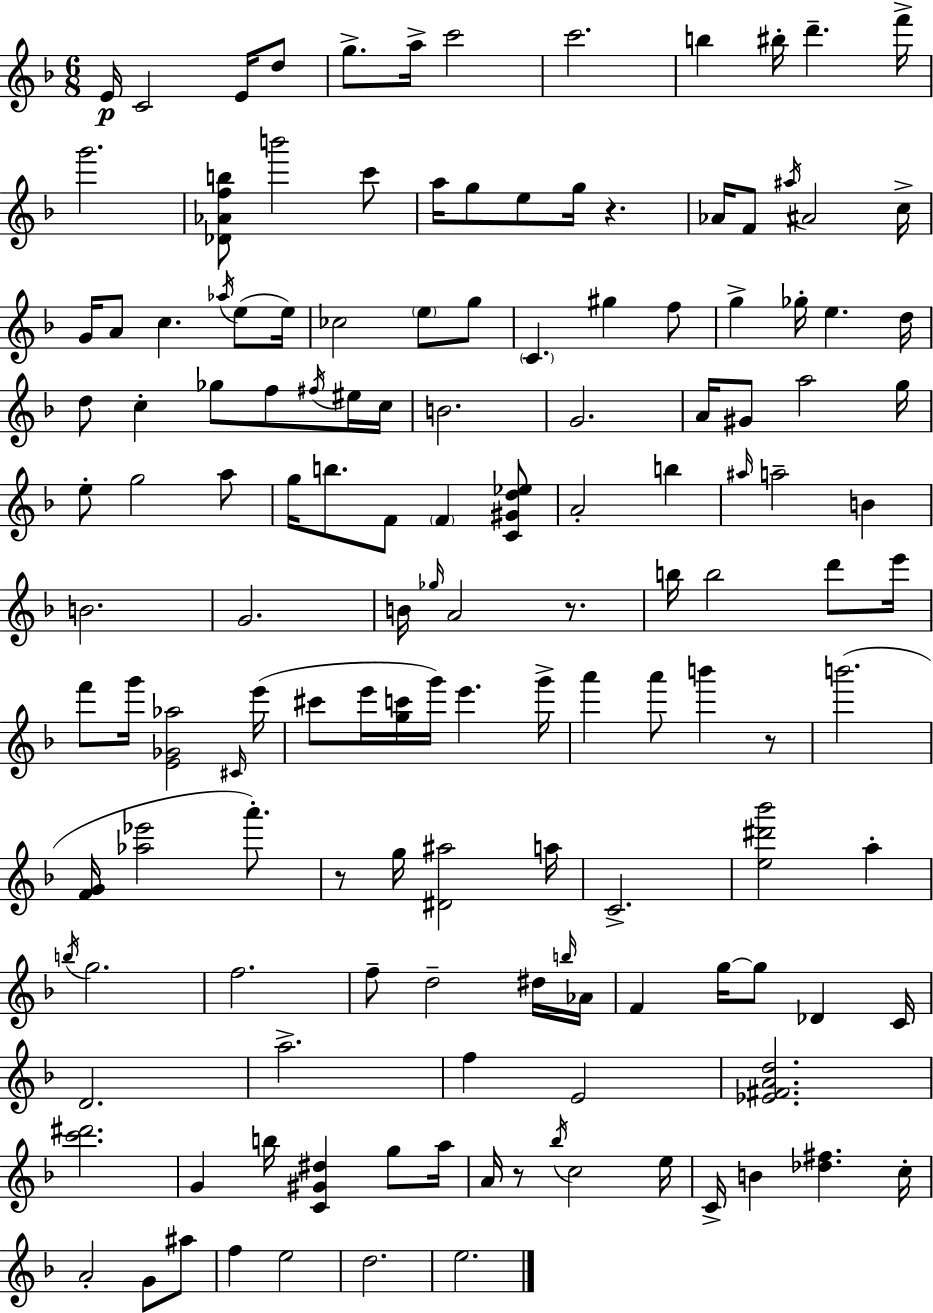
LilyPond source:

{
  \clef treble
  \numericTimeSignature
  \time 6/8
  \key f \major
  e'16\p c'2 e'16 d''8 | g''8.-> a''16-> c'''2 | c'''2. | b''4 bis''16-. d'''4.-- f'''16-> | \break g'''2. | <des' aes' f'' b''>8 b'''2 c'''8 | a''16 g''8 e''8 g''16 r4. | aes'16 f'8 \acciaccatura { ais''16 } ais'2 c''16-> | \break g'16 a'8 c''4. \acciaccatura { aes''16 }( e''8 e''16) | ces''2 \parenthesize e''8 g''8 | \parenthesize c'4. gis''4 f''8 | g''4-> ges''16-. e''4. d''16 | \break d''8 c''4-. ges''8 f''8 \acciaccatura { fis''16 } eis''16 c''16 | b'2. | g'2. | a'16 gis'8 a''2 g''16 | \break e''8-. g''2 a''8 | g''16 b''8. f'8 \parenthesize f'4 <c' gis' d'' ees''>8 | a'2-. b''4 | \grace { ais''16 } a''2-- b'4 | \break b'2. | g'2. | b'16 \grace { ges''16 } a'2 r8. | b''16 b''2 d'''8 e'''16 | \break f'''8 g'''16 <e' ges' aes''>2 \grace { cis'16 }( e'''16 | cis'''8 e'''16 <g'' c'''>16 g'''16) e'''4. g'''16-> | a'''4 a'''8 b'''4 r8 | b'''2.( | \break <f' g'>16 <aes'' ees'''>2 a'''8.-.) | r8 g''16 <dis' ais''>2 a''16 | c'2.-> | <e'' dis''' bes'''>2 a''4-. | \break \acciaccatura { b''16 } g''2. | f''2. | f''8-- d''2-- dis''16 \grace { b''16 } aes'16 | f'4 g''16~ g''8 des'4 c'16 | \break d'2. | a''2.-> | f''4 e'2 | <ees' fis' a' d''>2. | \break <c''' dis'''>2. | g'4 b''16 <c' gis' dis''>4 g''8 a''16 | a'16 r8 \acciaccatura { bes''16 } c''2 e''16 | c'16-> b'4 <des'' fis''>4. c''16-. | \break a'2-. g'8 ais''8 | f''4 e''2 | d''2. | e''2. | \break \bar "|."
}